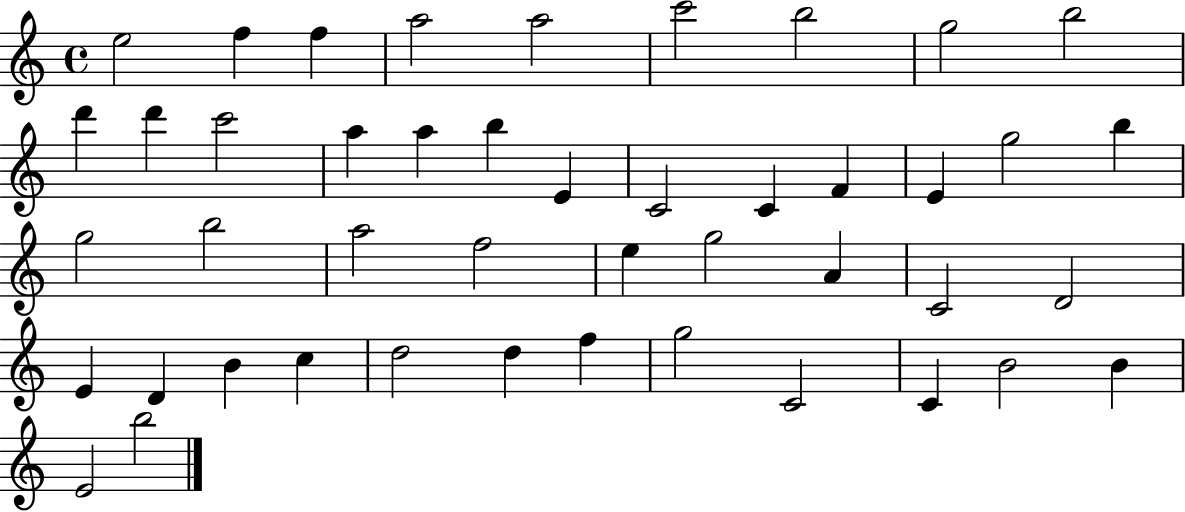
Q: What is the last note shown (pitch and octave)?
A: B5